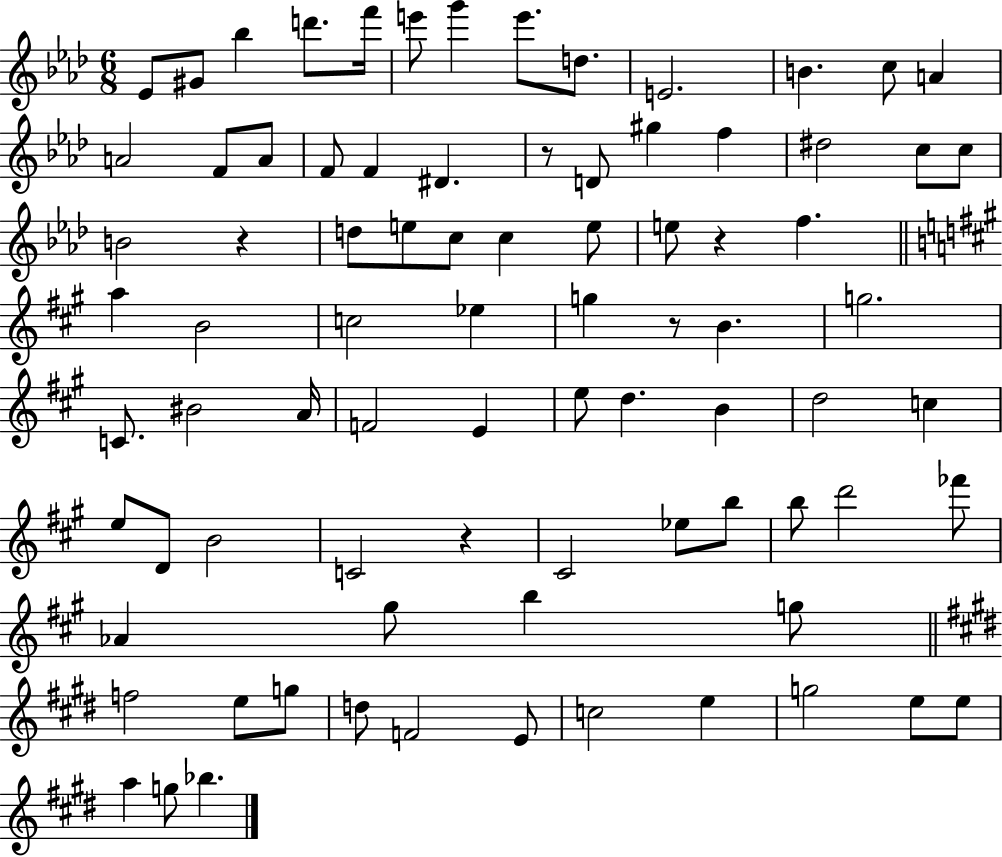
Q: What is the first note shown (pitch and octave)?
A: Eb4